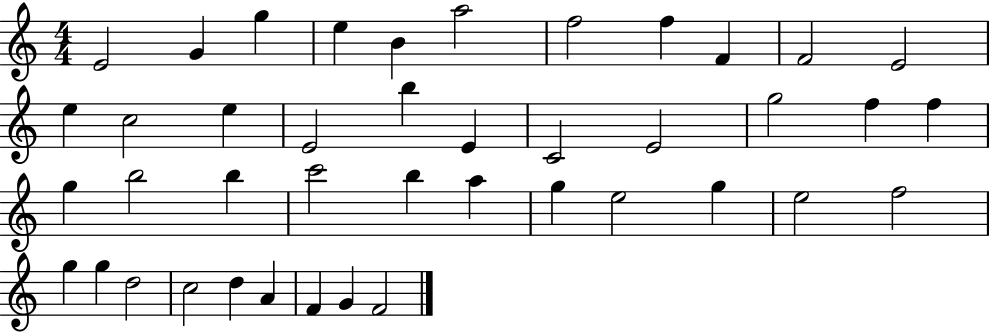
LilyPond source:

{
  \clef treble
  \numericTimeSignature
  \time 4/4
  \key c \major
  e'2 g'4 g''4 | e''4 b'4 a''2 | f''2 f''4 f'4 | f'2 e'2 | \break e''4 c''2 e''4 | e'2 b''4 e'4 | c'2 e'2 | g''2 f''4 f''4 | \break g''4 b''2 b''4 | c'''2 b''4 a''4 | g''4 e''2 g''4 | e''2 f''2 | \break g''4 g''4 d''2 | c''2 d''4 a'4 | f'4 g'4 f'2 | \bar "|."
}